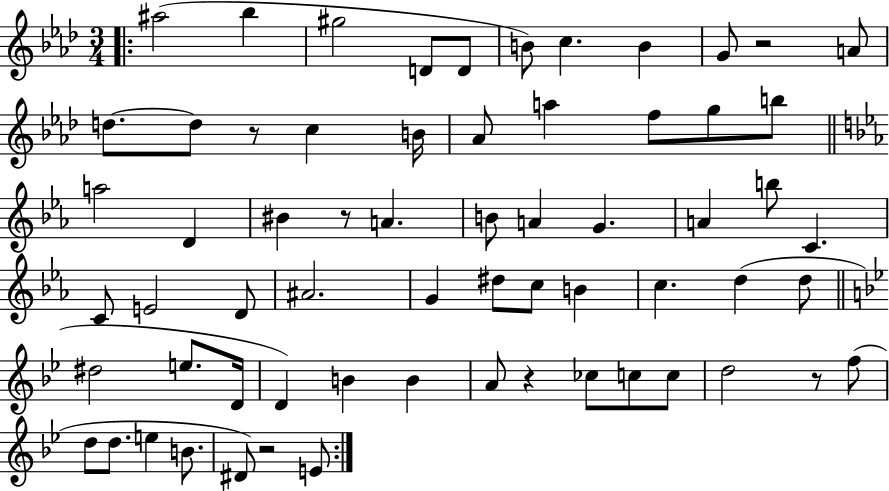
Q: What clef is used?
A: treble